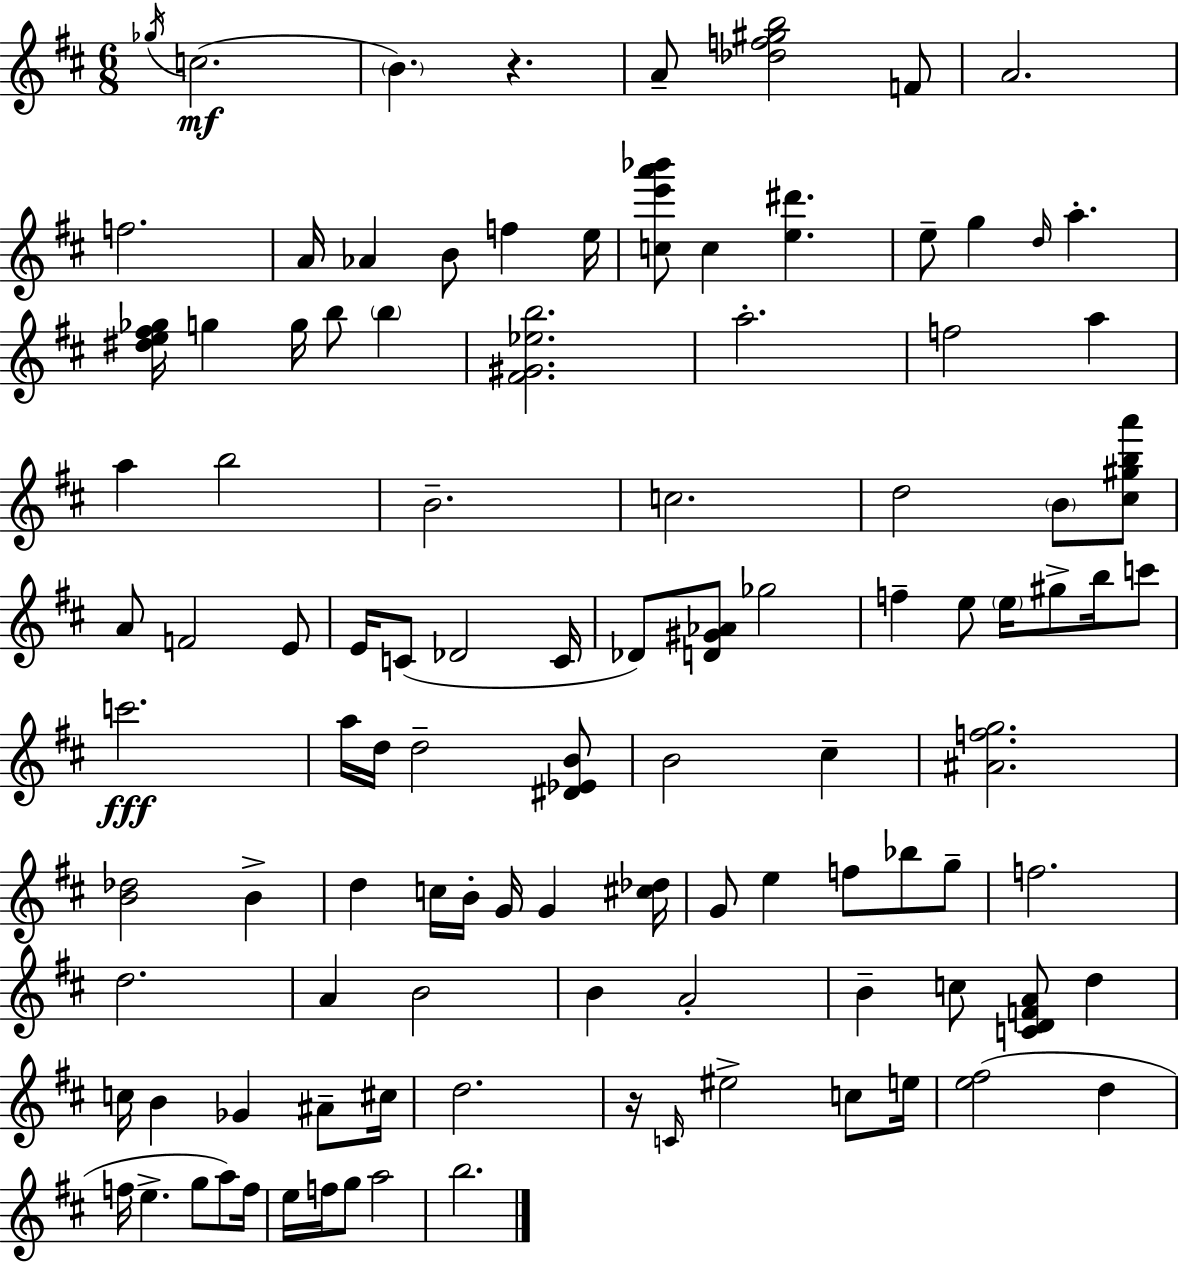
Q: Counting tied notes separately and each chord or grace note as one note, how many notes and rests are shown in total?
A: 107